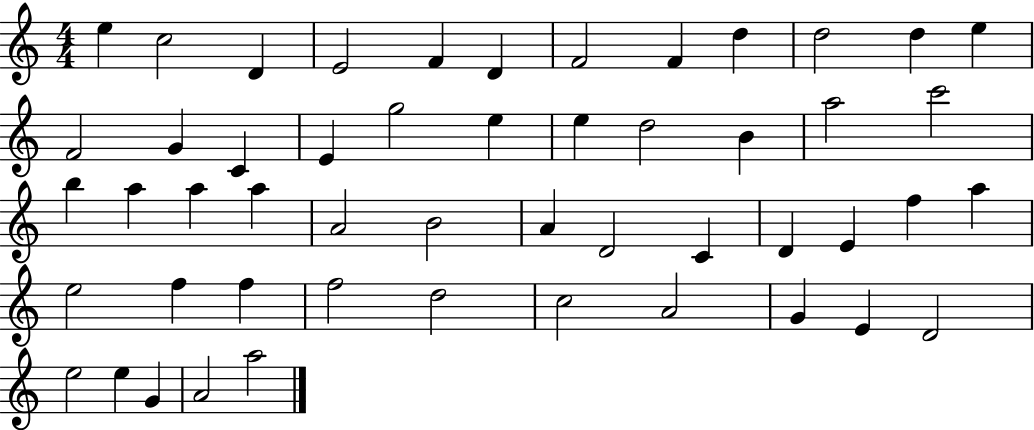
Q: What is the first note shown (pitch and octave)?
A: E5